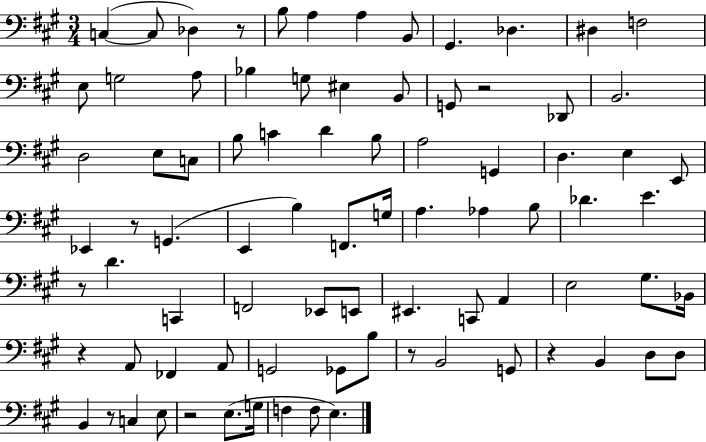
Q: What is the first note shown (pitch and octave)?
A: C3